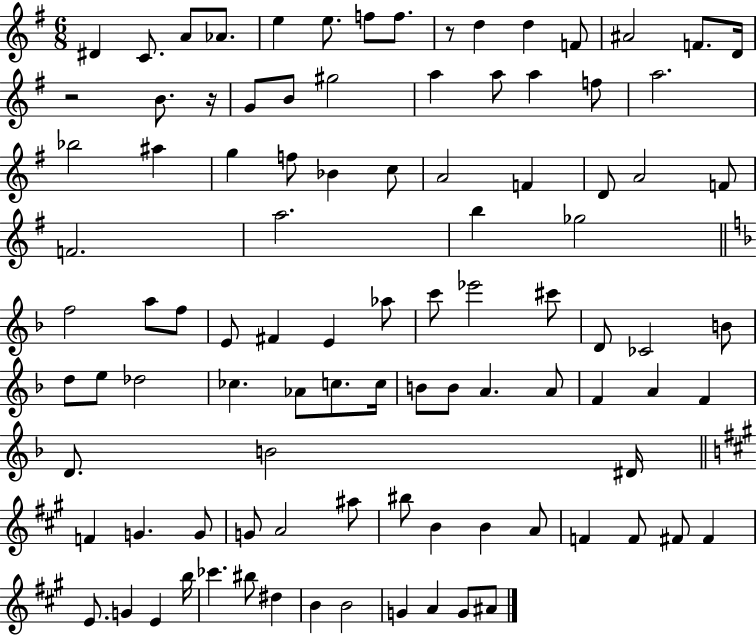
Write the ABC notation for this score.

X:1
T:
M:6/8
L:1/8
K:G
^D2 C3/2 A _A3/2 | e2 e3/2 =f =f3/2 | z d2 d2 =F | ^A4 =F3/2 D/2 |
z4 B3/2 z/2 | G B ^g4 | a2 a a2 =f | a6 |
_b4 ^a2 | g2 =f _B2 c | A4 =F2 | D A4 =F |
=F6 | a6 | b2 _g4 ||
K:F
f4 a f | E ^F2 E2 _a | c' _e'4 ^c' | D _C4 =B |
d e _d4 | _c3 _A =c3/2 =c/2 | =B =B A3 A | F2 A2 F2 |
D3/2 =B4 ^D/2 ||
K:A
=F2 =G3 =G | =G A4 ^a | ^b =B2 =B2 A | =F2 =F ^F ^F2 |
E3/2 =G2 E2 b/2 | _c'3 ^b ^d2 | B2 B4 | =G2 A2 =G ^A |]